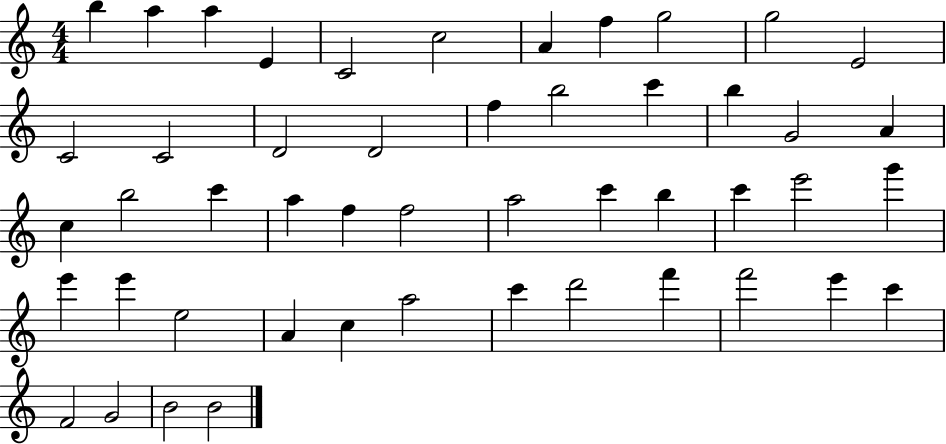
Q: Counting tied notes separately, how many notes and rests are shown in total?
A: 49